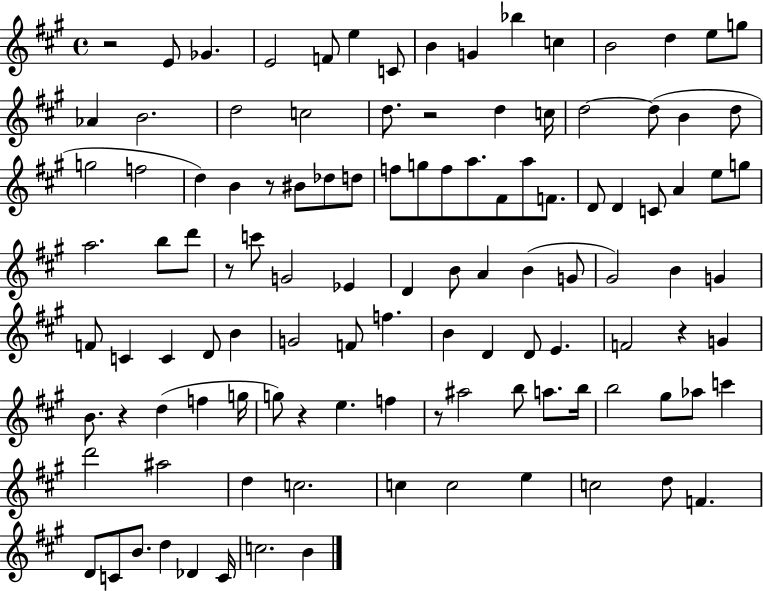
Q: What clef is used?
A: treble